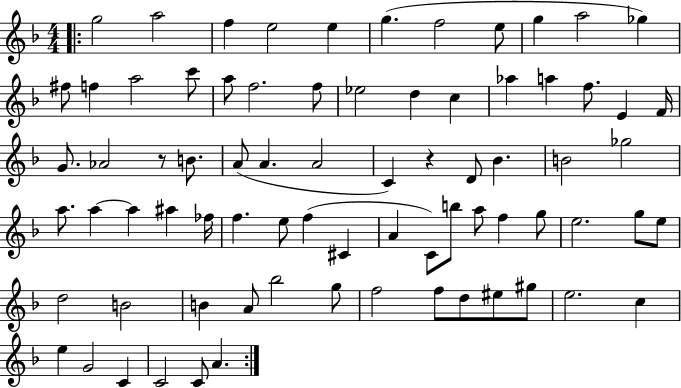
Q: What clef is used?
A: treble